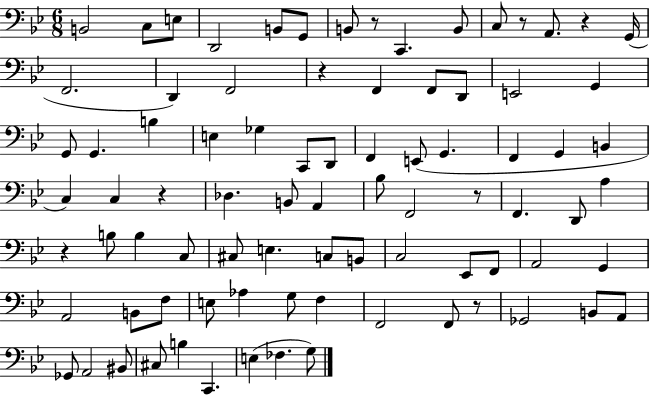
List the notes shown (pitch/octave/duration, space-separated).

B2/h C3/e E3/e D2/h B2/e G2/e B2/e R/e C2/q. B2/e C3/e R/e A2/e. R/q G2/s F2/h. D2/q F2/h R/q F2/q F2/e D2/e E2/h G2/q G2/e G2/q. B3/q E3/q Gb3/q C2/e D2/e F2/q E2/e G2/q. F2/q G2/q B2/q C3/q C3/q R/q Db3/q. B2/e A2/q Bb3/e F2/h R/e F2/q. D2/e A3/q R/q B3/e B3/q C3/e C#3/e E3/q. C3/e B2/e C3/h Eb2/e F2/e A2/h G2/q A2/h B2/e F3/e E3/e Ab3/q G3/e F3/q F2/h F2/e R/e Gb2/h B2/e A2/e Gb2/e A2/h B#2/e C#3/e B3/q C2/q. E3/q Fb3/q. G3/e